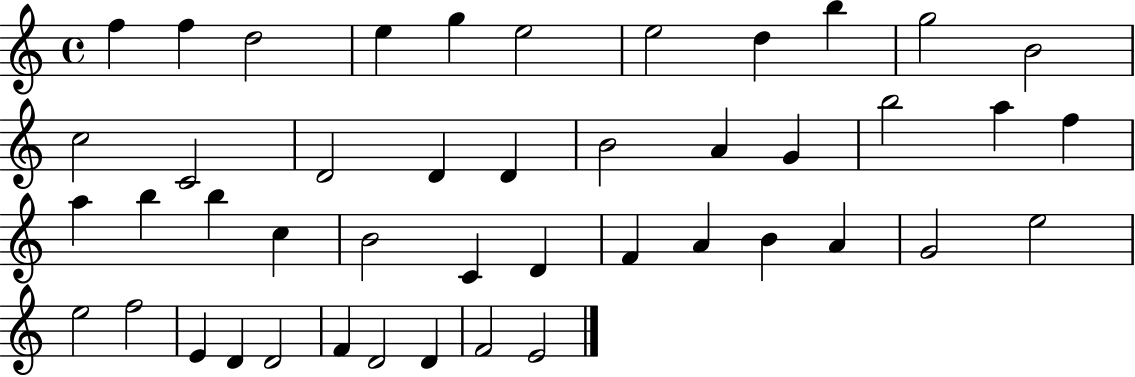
{
  \clef treble
  \time 4/4
  \defaultTimeSignature
  \key c \major
  f''4 f''4 d''2 | e''4 g''4 e''2 | e''2 d''4 b''4 | g''2 b'2 | \break c''2 c'2 | d'2 d'4 d'4 | b'2 a'4 g'4 | b''2 a''4 f''4 | \break a''4 b''4 b''4 c''4 | b'2 c'4 d'4 | f'4 a'4 b'4 a'4 | g'2 e''2 | \break e''2 f''2 | e'4 d'4 d'2 | f'4 d'2 d'4 | f'2 e'2 | \break \bar "|."
}